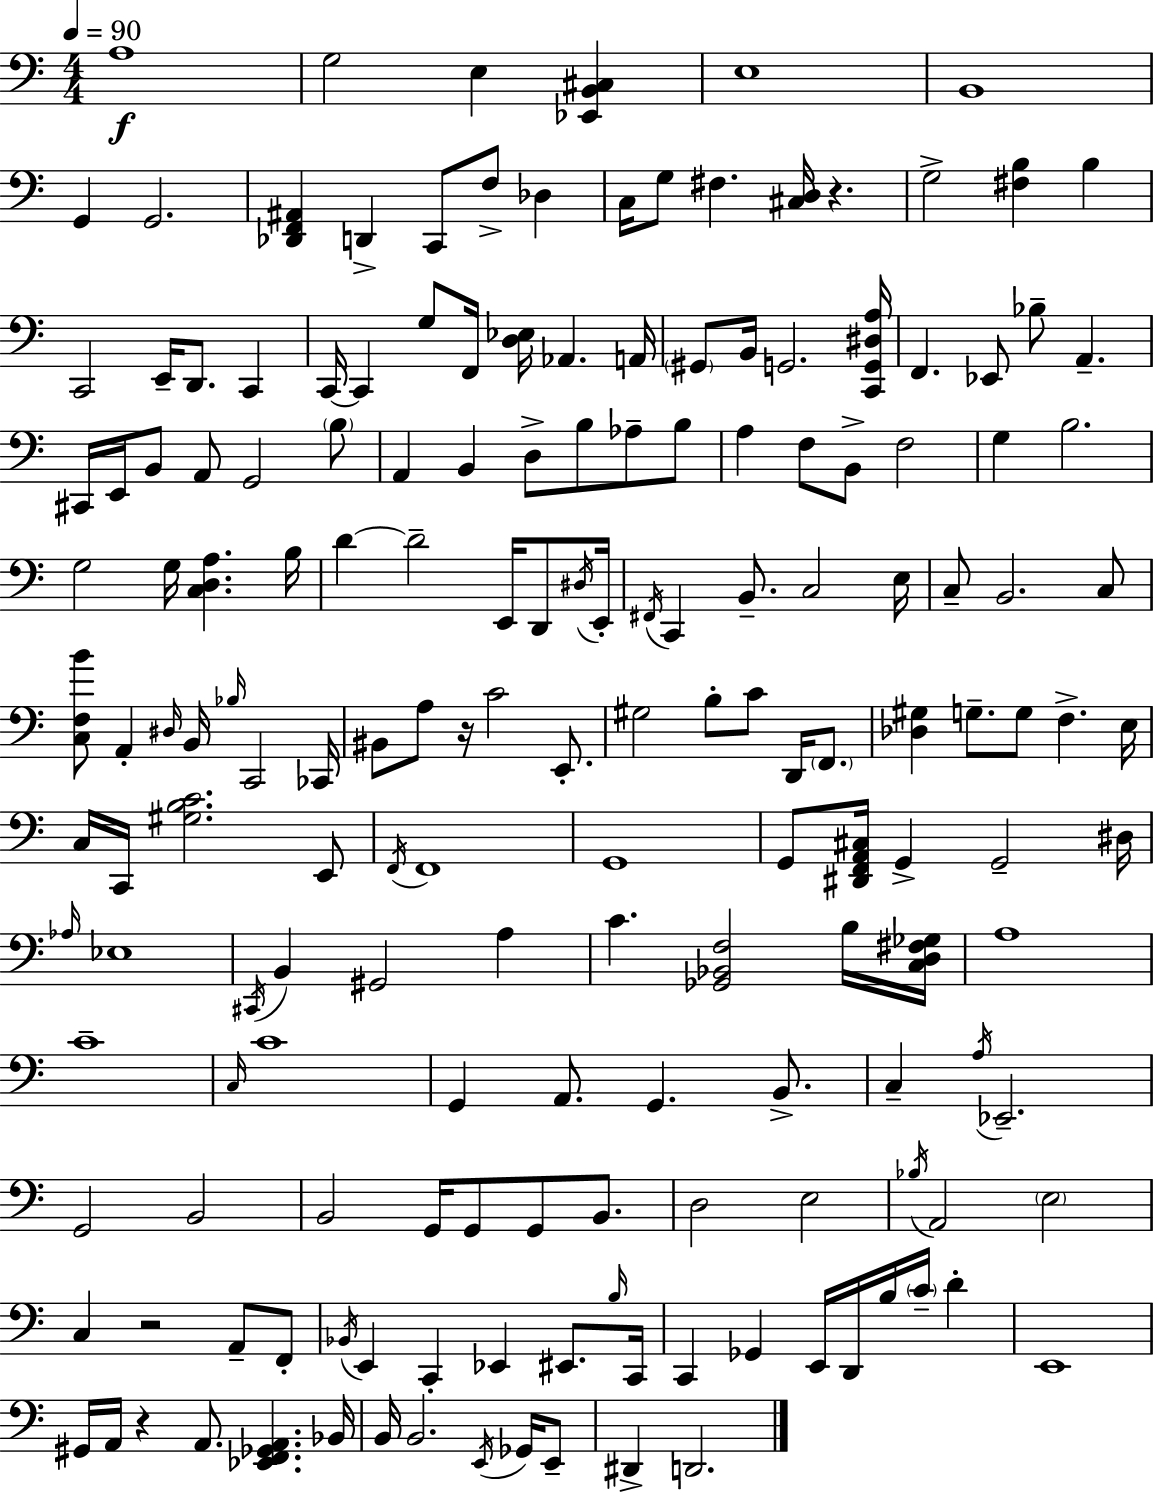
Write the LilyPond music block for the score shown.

{
  \clef bass
  \numericTimeSignature
  \time 4/4
  \key c \major
  \tempo 4 = 90
  a1\f | g2 e4 <ees, b, cis>4 | e1 | b,1 | \break g,4 g,2. | <des, f, ais,>4 d,4-> c,8 f8-> des4 | c16 g8 fis4. <cis d>16 r4. | g2-> <fis b>4 b4 | \break c,2 e,16-- d,8. c,4 | c,16~ c,4 g8 f,16 <d ees>16 aes,4. a,16 | \parenthesize gis,8 b,16 g,2. <c, g, dis a>16 | f,4. ees,8 bes8-- a,4.-- | \break cis,16 e,16 b,8 a,8 g,2 \parenthesize b8 | a,4 b,4 d8-> b8 aes8-- b8 | a4 f8 b,8-> f2 | g4 b2. | \break g2 g16 <c d a>4. b16 | d'4~ d'2-- e,16 d,8 \acciaccatura { dis16 } e,16-. | \acciaccatura { fis,16 } c,4 b,8.-- c2 e16 | c8-- b,2. c8 | \break <c f b'>8 a,4-. \grace { dis16 } b,16 \grace { bes16 } c,2 ces,16 | bis,8 a8 r16 c'2 e,8.-. | gis2 b8-. c'8 d,16 \parenthesize f,8. | <des gis>4 g8.-- g8 f4.-> e16 | \break c16 c,16 <gis b c'>2. e,8 | \acciaccatura { f,16 } f,1 | g,1 | g,8 <dis, f, a, cis>16 g,4-> g,2-- dis16 | \break \grace { aes16 } ees1 | \acciaccatura { cis,16 } b,4 gis,2 a4 | c'4. <ges, bes, f>2 b16 <c d fis ges>16 | a1 | \break c'1-- | \grace { c16 } c'1 | g,4 a,8. g,4. b,8.-> | c4-- \acciaccatura { a16 } ees,2.-- | \break g,2 b,2 | b,2 g,16 g,8 g,8 b,8. | d2 e2 | \acciaccatura { bes16 } a,2 \parenthesize e2 | \break c4 r2 a,8-- f,8-. | \acciaccatura { bes,16 } e,4 c,4-. ees,4 eis,8. \grace { b16 } c,16 | c,4 ges,4 e,16 d,16 b16 \parenthesize c'16-- d'4-. | e,1 | \break gis,16 a,16 r4 a,8. <ees, f, ges, a,>4. bes,16 | b,16 b,2. \acciaccatura { e,16 } ges,16 e,8-- | dis,4-> d,2. | \bar "|."
}